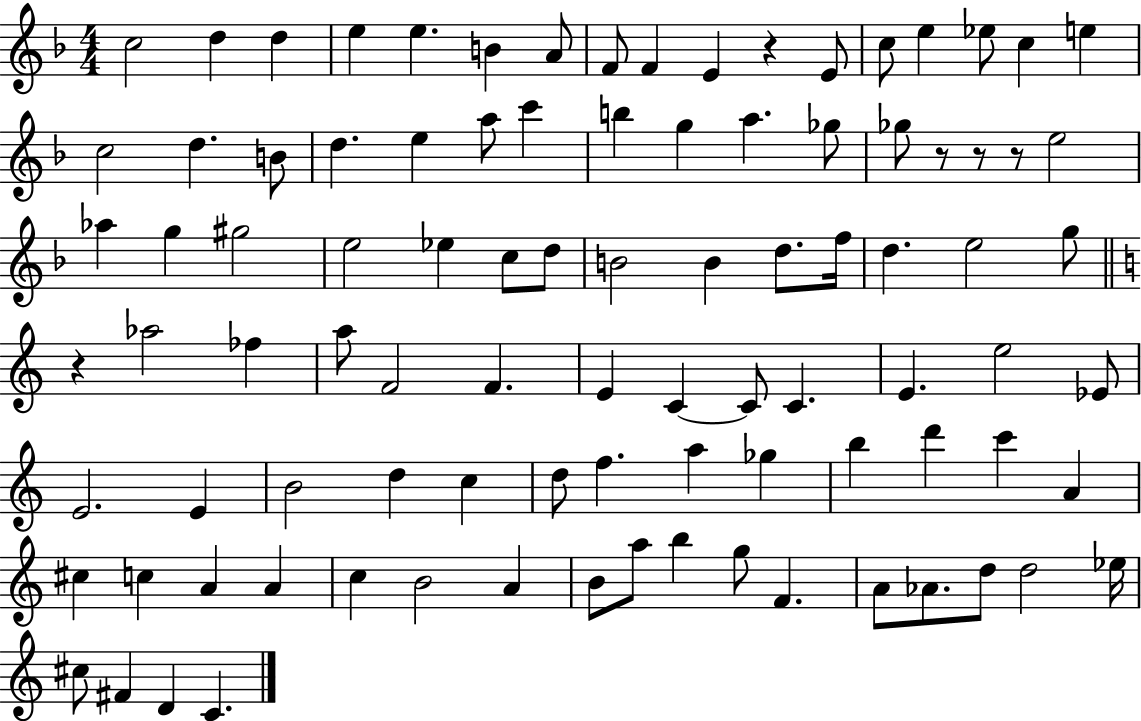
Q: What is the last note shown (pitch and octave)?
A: C4